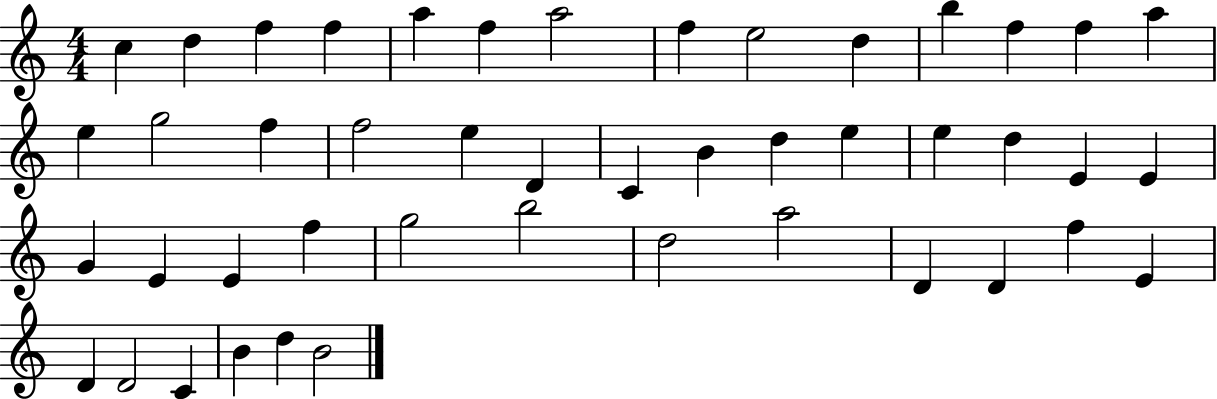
C5/q D5/q F5/q F5/q A5/q F5/q A5/h F5/q E5/h D5/q B5/q F5/q F5/q A5/q E5/q G5/h F5/q F5/h E5/q D4/q C4/q B4/q D5/q E5/q E5/q D5/q E4/q E4/q G4/q E4/q E4/q F5/q G5/h B5/h D5/h A5/h D4/q D4/q F5/q E4/q D4/q D4/h C4/q B4/q D5/q B4/h